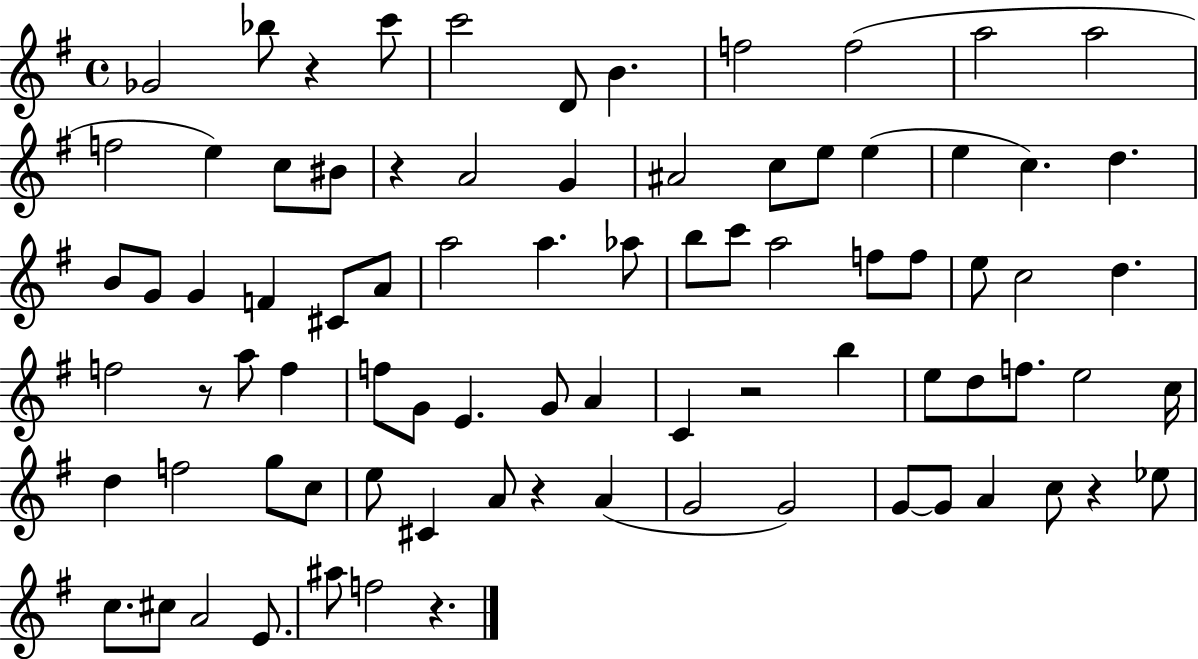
Gb4/h Bb5/e R/q C6/e C6/h D4/e B4/q. F5/h F5/h A5/h A5/h F5/h E5/q C5/e B#4/e R/q A4/h G4/q A#4/h C5/e E5/e E5/q E5/q C5/q. D5/q. B4/e G4/e G4/q F4/q C#4/e A4/e A5/h A5/q. Ab5/e B5/e C6/e A5/h F5/e F5/e E5/e C5/h D5/q. F5/h R/e A5/e F5/q F5/e G4/e E4/q. G4/e A4/q C4/q R/h B5/q E5/e D5/e F5/e. E5/h C5/s D5/q F5/h G5/e C5/e E5/e C#4/q A4/e R/q A4/q G4/h G4/h G4/e G4/e A4/q C5/e R/q Eb5/e C5/e. C#5/e A4/h E4/e. A#5/e F5/h R/q.